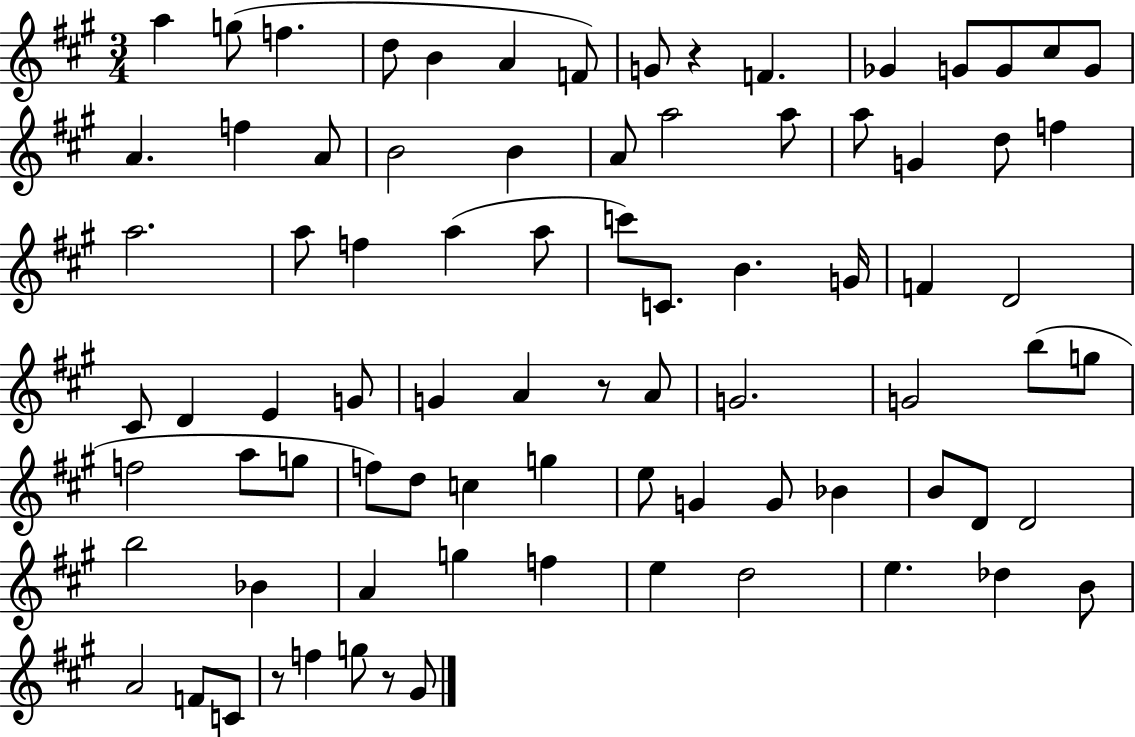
A5/q G5/e F5/q. D5/e B4/q A4/q F4/e G4/e R/q F4/q. Gb4/q G4/e G4/e C#5/e G4/e A4/q. F5/q A4/e B4/h B4/q A4/e A5/h A5/e A5/e G4/q D5/e F5/q A5/h. A5/e F5/q A5/q A5/e C6/e C4/e. B4/q. G4/s F4/q D4/h C#4/e D4/q E4/q G4/e G4/q A4/q R/e A4/e G4/h. G4/h B5/e G5/e F5/h A5/e G5/e F5/e D5/e C5/q G5/q E5/e G4/q G4/e Bb4/q B4/e D4/e D4/h B5/h Bb4/q A4/q G5/q F5/q E5/q D5/h E5/q. Db5/q B4/e A4/h F4/e C4/e R/e F5/q G5/e R/e G#4/e